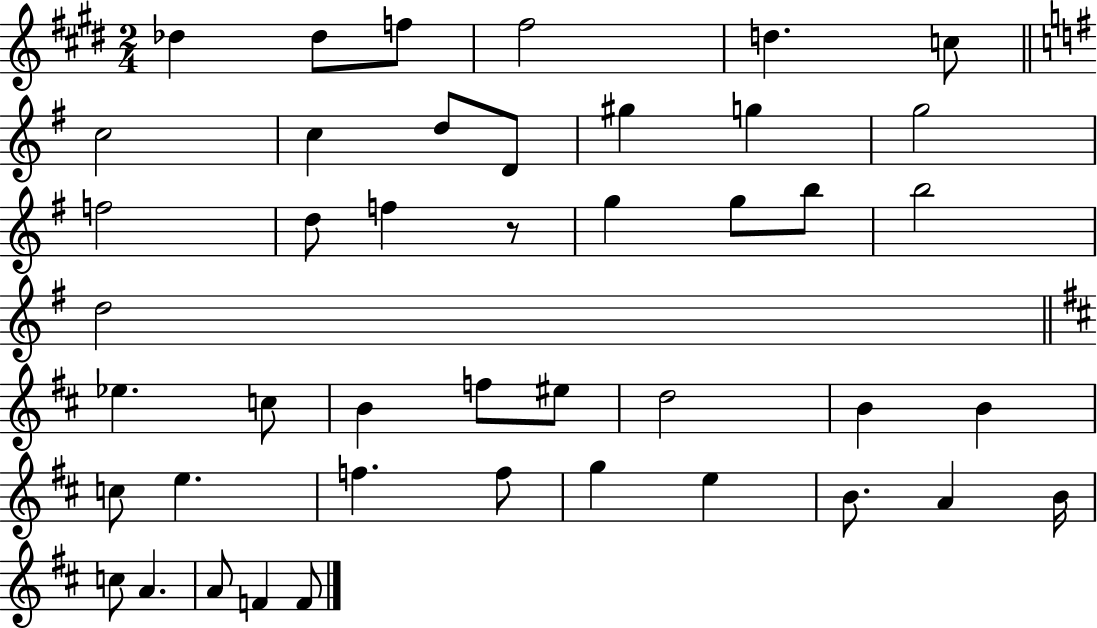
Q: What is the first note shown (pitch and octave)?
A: Db5